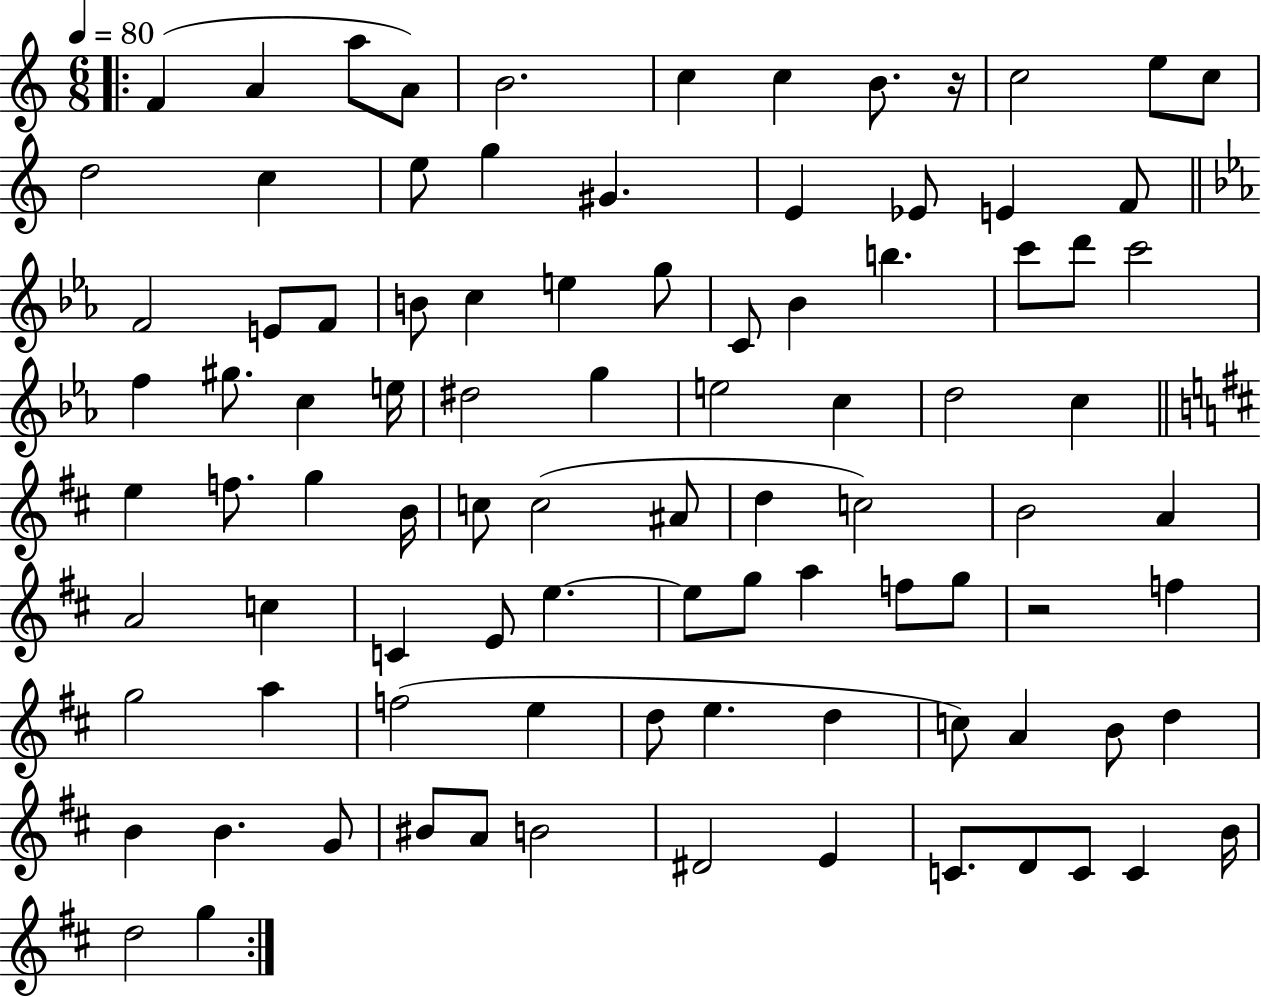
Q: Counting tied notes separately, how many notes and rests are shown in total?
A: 93